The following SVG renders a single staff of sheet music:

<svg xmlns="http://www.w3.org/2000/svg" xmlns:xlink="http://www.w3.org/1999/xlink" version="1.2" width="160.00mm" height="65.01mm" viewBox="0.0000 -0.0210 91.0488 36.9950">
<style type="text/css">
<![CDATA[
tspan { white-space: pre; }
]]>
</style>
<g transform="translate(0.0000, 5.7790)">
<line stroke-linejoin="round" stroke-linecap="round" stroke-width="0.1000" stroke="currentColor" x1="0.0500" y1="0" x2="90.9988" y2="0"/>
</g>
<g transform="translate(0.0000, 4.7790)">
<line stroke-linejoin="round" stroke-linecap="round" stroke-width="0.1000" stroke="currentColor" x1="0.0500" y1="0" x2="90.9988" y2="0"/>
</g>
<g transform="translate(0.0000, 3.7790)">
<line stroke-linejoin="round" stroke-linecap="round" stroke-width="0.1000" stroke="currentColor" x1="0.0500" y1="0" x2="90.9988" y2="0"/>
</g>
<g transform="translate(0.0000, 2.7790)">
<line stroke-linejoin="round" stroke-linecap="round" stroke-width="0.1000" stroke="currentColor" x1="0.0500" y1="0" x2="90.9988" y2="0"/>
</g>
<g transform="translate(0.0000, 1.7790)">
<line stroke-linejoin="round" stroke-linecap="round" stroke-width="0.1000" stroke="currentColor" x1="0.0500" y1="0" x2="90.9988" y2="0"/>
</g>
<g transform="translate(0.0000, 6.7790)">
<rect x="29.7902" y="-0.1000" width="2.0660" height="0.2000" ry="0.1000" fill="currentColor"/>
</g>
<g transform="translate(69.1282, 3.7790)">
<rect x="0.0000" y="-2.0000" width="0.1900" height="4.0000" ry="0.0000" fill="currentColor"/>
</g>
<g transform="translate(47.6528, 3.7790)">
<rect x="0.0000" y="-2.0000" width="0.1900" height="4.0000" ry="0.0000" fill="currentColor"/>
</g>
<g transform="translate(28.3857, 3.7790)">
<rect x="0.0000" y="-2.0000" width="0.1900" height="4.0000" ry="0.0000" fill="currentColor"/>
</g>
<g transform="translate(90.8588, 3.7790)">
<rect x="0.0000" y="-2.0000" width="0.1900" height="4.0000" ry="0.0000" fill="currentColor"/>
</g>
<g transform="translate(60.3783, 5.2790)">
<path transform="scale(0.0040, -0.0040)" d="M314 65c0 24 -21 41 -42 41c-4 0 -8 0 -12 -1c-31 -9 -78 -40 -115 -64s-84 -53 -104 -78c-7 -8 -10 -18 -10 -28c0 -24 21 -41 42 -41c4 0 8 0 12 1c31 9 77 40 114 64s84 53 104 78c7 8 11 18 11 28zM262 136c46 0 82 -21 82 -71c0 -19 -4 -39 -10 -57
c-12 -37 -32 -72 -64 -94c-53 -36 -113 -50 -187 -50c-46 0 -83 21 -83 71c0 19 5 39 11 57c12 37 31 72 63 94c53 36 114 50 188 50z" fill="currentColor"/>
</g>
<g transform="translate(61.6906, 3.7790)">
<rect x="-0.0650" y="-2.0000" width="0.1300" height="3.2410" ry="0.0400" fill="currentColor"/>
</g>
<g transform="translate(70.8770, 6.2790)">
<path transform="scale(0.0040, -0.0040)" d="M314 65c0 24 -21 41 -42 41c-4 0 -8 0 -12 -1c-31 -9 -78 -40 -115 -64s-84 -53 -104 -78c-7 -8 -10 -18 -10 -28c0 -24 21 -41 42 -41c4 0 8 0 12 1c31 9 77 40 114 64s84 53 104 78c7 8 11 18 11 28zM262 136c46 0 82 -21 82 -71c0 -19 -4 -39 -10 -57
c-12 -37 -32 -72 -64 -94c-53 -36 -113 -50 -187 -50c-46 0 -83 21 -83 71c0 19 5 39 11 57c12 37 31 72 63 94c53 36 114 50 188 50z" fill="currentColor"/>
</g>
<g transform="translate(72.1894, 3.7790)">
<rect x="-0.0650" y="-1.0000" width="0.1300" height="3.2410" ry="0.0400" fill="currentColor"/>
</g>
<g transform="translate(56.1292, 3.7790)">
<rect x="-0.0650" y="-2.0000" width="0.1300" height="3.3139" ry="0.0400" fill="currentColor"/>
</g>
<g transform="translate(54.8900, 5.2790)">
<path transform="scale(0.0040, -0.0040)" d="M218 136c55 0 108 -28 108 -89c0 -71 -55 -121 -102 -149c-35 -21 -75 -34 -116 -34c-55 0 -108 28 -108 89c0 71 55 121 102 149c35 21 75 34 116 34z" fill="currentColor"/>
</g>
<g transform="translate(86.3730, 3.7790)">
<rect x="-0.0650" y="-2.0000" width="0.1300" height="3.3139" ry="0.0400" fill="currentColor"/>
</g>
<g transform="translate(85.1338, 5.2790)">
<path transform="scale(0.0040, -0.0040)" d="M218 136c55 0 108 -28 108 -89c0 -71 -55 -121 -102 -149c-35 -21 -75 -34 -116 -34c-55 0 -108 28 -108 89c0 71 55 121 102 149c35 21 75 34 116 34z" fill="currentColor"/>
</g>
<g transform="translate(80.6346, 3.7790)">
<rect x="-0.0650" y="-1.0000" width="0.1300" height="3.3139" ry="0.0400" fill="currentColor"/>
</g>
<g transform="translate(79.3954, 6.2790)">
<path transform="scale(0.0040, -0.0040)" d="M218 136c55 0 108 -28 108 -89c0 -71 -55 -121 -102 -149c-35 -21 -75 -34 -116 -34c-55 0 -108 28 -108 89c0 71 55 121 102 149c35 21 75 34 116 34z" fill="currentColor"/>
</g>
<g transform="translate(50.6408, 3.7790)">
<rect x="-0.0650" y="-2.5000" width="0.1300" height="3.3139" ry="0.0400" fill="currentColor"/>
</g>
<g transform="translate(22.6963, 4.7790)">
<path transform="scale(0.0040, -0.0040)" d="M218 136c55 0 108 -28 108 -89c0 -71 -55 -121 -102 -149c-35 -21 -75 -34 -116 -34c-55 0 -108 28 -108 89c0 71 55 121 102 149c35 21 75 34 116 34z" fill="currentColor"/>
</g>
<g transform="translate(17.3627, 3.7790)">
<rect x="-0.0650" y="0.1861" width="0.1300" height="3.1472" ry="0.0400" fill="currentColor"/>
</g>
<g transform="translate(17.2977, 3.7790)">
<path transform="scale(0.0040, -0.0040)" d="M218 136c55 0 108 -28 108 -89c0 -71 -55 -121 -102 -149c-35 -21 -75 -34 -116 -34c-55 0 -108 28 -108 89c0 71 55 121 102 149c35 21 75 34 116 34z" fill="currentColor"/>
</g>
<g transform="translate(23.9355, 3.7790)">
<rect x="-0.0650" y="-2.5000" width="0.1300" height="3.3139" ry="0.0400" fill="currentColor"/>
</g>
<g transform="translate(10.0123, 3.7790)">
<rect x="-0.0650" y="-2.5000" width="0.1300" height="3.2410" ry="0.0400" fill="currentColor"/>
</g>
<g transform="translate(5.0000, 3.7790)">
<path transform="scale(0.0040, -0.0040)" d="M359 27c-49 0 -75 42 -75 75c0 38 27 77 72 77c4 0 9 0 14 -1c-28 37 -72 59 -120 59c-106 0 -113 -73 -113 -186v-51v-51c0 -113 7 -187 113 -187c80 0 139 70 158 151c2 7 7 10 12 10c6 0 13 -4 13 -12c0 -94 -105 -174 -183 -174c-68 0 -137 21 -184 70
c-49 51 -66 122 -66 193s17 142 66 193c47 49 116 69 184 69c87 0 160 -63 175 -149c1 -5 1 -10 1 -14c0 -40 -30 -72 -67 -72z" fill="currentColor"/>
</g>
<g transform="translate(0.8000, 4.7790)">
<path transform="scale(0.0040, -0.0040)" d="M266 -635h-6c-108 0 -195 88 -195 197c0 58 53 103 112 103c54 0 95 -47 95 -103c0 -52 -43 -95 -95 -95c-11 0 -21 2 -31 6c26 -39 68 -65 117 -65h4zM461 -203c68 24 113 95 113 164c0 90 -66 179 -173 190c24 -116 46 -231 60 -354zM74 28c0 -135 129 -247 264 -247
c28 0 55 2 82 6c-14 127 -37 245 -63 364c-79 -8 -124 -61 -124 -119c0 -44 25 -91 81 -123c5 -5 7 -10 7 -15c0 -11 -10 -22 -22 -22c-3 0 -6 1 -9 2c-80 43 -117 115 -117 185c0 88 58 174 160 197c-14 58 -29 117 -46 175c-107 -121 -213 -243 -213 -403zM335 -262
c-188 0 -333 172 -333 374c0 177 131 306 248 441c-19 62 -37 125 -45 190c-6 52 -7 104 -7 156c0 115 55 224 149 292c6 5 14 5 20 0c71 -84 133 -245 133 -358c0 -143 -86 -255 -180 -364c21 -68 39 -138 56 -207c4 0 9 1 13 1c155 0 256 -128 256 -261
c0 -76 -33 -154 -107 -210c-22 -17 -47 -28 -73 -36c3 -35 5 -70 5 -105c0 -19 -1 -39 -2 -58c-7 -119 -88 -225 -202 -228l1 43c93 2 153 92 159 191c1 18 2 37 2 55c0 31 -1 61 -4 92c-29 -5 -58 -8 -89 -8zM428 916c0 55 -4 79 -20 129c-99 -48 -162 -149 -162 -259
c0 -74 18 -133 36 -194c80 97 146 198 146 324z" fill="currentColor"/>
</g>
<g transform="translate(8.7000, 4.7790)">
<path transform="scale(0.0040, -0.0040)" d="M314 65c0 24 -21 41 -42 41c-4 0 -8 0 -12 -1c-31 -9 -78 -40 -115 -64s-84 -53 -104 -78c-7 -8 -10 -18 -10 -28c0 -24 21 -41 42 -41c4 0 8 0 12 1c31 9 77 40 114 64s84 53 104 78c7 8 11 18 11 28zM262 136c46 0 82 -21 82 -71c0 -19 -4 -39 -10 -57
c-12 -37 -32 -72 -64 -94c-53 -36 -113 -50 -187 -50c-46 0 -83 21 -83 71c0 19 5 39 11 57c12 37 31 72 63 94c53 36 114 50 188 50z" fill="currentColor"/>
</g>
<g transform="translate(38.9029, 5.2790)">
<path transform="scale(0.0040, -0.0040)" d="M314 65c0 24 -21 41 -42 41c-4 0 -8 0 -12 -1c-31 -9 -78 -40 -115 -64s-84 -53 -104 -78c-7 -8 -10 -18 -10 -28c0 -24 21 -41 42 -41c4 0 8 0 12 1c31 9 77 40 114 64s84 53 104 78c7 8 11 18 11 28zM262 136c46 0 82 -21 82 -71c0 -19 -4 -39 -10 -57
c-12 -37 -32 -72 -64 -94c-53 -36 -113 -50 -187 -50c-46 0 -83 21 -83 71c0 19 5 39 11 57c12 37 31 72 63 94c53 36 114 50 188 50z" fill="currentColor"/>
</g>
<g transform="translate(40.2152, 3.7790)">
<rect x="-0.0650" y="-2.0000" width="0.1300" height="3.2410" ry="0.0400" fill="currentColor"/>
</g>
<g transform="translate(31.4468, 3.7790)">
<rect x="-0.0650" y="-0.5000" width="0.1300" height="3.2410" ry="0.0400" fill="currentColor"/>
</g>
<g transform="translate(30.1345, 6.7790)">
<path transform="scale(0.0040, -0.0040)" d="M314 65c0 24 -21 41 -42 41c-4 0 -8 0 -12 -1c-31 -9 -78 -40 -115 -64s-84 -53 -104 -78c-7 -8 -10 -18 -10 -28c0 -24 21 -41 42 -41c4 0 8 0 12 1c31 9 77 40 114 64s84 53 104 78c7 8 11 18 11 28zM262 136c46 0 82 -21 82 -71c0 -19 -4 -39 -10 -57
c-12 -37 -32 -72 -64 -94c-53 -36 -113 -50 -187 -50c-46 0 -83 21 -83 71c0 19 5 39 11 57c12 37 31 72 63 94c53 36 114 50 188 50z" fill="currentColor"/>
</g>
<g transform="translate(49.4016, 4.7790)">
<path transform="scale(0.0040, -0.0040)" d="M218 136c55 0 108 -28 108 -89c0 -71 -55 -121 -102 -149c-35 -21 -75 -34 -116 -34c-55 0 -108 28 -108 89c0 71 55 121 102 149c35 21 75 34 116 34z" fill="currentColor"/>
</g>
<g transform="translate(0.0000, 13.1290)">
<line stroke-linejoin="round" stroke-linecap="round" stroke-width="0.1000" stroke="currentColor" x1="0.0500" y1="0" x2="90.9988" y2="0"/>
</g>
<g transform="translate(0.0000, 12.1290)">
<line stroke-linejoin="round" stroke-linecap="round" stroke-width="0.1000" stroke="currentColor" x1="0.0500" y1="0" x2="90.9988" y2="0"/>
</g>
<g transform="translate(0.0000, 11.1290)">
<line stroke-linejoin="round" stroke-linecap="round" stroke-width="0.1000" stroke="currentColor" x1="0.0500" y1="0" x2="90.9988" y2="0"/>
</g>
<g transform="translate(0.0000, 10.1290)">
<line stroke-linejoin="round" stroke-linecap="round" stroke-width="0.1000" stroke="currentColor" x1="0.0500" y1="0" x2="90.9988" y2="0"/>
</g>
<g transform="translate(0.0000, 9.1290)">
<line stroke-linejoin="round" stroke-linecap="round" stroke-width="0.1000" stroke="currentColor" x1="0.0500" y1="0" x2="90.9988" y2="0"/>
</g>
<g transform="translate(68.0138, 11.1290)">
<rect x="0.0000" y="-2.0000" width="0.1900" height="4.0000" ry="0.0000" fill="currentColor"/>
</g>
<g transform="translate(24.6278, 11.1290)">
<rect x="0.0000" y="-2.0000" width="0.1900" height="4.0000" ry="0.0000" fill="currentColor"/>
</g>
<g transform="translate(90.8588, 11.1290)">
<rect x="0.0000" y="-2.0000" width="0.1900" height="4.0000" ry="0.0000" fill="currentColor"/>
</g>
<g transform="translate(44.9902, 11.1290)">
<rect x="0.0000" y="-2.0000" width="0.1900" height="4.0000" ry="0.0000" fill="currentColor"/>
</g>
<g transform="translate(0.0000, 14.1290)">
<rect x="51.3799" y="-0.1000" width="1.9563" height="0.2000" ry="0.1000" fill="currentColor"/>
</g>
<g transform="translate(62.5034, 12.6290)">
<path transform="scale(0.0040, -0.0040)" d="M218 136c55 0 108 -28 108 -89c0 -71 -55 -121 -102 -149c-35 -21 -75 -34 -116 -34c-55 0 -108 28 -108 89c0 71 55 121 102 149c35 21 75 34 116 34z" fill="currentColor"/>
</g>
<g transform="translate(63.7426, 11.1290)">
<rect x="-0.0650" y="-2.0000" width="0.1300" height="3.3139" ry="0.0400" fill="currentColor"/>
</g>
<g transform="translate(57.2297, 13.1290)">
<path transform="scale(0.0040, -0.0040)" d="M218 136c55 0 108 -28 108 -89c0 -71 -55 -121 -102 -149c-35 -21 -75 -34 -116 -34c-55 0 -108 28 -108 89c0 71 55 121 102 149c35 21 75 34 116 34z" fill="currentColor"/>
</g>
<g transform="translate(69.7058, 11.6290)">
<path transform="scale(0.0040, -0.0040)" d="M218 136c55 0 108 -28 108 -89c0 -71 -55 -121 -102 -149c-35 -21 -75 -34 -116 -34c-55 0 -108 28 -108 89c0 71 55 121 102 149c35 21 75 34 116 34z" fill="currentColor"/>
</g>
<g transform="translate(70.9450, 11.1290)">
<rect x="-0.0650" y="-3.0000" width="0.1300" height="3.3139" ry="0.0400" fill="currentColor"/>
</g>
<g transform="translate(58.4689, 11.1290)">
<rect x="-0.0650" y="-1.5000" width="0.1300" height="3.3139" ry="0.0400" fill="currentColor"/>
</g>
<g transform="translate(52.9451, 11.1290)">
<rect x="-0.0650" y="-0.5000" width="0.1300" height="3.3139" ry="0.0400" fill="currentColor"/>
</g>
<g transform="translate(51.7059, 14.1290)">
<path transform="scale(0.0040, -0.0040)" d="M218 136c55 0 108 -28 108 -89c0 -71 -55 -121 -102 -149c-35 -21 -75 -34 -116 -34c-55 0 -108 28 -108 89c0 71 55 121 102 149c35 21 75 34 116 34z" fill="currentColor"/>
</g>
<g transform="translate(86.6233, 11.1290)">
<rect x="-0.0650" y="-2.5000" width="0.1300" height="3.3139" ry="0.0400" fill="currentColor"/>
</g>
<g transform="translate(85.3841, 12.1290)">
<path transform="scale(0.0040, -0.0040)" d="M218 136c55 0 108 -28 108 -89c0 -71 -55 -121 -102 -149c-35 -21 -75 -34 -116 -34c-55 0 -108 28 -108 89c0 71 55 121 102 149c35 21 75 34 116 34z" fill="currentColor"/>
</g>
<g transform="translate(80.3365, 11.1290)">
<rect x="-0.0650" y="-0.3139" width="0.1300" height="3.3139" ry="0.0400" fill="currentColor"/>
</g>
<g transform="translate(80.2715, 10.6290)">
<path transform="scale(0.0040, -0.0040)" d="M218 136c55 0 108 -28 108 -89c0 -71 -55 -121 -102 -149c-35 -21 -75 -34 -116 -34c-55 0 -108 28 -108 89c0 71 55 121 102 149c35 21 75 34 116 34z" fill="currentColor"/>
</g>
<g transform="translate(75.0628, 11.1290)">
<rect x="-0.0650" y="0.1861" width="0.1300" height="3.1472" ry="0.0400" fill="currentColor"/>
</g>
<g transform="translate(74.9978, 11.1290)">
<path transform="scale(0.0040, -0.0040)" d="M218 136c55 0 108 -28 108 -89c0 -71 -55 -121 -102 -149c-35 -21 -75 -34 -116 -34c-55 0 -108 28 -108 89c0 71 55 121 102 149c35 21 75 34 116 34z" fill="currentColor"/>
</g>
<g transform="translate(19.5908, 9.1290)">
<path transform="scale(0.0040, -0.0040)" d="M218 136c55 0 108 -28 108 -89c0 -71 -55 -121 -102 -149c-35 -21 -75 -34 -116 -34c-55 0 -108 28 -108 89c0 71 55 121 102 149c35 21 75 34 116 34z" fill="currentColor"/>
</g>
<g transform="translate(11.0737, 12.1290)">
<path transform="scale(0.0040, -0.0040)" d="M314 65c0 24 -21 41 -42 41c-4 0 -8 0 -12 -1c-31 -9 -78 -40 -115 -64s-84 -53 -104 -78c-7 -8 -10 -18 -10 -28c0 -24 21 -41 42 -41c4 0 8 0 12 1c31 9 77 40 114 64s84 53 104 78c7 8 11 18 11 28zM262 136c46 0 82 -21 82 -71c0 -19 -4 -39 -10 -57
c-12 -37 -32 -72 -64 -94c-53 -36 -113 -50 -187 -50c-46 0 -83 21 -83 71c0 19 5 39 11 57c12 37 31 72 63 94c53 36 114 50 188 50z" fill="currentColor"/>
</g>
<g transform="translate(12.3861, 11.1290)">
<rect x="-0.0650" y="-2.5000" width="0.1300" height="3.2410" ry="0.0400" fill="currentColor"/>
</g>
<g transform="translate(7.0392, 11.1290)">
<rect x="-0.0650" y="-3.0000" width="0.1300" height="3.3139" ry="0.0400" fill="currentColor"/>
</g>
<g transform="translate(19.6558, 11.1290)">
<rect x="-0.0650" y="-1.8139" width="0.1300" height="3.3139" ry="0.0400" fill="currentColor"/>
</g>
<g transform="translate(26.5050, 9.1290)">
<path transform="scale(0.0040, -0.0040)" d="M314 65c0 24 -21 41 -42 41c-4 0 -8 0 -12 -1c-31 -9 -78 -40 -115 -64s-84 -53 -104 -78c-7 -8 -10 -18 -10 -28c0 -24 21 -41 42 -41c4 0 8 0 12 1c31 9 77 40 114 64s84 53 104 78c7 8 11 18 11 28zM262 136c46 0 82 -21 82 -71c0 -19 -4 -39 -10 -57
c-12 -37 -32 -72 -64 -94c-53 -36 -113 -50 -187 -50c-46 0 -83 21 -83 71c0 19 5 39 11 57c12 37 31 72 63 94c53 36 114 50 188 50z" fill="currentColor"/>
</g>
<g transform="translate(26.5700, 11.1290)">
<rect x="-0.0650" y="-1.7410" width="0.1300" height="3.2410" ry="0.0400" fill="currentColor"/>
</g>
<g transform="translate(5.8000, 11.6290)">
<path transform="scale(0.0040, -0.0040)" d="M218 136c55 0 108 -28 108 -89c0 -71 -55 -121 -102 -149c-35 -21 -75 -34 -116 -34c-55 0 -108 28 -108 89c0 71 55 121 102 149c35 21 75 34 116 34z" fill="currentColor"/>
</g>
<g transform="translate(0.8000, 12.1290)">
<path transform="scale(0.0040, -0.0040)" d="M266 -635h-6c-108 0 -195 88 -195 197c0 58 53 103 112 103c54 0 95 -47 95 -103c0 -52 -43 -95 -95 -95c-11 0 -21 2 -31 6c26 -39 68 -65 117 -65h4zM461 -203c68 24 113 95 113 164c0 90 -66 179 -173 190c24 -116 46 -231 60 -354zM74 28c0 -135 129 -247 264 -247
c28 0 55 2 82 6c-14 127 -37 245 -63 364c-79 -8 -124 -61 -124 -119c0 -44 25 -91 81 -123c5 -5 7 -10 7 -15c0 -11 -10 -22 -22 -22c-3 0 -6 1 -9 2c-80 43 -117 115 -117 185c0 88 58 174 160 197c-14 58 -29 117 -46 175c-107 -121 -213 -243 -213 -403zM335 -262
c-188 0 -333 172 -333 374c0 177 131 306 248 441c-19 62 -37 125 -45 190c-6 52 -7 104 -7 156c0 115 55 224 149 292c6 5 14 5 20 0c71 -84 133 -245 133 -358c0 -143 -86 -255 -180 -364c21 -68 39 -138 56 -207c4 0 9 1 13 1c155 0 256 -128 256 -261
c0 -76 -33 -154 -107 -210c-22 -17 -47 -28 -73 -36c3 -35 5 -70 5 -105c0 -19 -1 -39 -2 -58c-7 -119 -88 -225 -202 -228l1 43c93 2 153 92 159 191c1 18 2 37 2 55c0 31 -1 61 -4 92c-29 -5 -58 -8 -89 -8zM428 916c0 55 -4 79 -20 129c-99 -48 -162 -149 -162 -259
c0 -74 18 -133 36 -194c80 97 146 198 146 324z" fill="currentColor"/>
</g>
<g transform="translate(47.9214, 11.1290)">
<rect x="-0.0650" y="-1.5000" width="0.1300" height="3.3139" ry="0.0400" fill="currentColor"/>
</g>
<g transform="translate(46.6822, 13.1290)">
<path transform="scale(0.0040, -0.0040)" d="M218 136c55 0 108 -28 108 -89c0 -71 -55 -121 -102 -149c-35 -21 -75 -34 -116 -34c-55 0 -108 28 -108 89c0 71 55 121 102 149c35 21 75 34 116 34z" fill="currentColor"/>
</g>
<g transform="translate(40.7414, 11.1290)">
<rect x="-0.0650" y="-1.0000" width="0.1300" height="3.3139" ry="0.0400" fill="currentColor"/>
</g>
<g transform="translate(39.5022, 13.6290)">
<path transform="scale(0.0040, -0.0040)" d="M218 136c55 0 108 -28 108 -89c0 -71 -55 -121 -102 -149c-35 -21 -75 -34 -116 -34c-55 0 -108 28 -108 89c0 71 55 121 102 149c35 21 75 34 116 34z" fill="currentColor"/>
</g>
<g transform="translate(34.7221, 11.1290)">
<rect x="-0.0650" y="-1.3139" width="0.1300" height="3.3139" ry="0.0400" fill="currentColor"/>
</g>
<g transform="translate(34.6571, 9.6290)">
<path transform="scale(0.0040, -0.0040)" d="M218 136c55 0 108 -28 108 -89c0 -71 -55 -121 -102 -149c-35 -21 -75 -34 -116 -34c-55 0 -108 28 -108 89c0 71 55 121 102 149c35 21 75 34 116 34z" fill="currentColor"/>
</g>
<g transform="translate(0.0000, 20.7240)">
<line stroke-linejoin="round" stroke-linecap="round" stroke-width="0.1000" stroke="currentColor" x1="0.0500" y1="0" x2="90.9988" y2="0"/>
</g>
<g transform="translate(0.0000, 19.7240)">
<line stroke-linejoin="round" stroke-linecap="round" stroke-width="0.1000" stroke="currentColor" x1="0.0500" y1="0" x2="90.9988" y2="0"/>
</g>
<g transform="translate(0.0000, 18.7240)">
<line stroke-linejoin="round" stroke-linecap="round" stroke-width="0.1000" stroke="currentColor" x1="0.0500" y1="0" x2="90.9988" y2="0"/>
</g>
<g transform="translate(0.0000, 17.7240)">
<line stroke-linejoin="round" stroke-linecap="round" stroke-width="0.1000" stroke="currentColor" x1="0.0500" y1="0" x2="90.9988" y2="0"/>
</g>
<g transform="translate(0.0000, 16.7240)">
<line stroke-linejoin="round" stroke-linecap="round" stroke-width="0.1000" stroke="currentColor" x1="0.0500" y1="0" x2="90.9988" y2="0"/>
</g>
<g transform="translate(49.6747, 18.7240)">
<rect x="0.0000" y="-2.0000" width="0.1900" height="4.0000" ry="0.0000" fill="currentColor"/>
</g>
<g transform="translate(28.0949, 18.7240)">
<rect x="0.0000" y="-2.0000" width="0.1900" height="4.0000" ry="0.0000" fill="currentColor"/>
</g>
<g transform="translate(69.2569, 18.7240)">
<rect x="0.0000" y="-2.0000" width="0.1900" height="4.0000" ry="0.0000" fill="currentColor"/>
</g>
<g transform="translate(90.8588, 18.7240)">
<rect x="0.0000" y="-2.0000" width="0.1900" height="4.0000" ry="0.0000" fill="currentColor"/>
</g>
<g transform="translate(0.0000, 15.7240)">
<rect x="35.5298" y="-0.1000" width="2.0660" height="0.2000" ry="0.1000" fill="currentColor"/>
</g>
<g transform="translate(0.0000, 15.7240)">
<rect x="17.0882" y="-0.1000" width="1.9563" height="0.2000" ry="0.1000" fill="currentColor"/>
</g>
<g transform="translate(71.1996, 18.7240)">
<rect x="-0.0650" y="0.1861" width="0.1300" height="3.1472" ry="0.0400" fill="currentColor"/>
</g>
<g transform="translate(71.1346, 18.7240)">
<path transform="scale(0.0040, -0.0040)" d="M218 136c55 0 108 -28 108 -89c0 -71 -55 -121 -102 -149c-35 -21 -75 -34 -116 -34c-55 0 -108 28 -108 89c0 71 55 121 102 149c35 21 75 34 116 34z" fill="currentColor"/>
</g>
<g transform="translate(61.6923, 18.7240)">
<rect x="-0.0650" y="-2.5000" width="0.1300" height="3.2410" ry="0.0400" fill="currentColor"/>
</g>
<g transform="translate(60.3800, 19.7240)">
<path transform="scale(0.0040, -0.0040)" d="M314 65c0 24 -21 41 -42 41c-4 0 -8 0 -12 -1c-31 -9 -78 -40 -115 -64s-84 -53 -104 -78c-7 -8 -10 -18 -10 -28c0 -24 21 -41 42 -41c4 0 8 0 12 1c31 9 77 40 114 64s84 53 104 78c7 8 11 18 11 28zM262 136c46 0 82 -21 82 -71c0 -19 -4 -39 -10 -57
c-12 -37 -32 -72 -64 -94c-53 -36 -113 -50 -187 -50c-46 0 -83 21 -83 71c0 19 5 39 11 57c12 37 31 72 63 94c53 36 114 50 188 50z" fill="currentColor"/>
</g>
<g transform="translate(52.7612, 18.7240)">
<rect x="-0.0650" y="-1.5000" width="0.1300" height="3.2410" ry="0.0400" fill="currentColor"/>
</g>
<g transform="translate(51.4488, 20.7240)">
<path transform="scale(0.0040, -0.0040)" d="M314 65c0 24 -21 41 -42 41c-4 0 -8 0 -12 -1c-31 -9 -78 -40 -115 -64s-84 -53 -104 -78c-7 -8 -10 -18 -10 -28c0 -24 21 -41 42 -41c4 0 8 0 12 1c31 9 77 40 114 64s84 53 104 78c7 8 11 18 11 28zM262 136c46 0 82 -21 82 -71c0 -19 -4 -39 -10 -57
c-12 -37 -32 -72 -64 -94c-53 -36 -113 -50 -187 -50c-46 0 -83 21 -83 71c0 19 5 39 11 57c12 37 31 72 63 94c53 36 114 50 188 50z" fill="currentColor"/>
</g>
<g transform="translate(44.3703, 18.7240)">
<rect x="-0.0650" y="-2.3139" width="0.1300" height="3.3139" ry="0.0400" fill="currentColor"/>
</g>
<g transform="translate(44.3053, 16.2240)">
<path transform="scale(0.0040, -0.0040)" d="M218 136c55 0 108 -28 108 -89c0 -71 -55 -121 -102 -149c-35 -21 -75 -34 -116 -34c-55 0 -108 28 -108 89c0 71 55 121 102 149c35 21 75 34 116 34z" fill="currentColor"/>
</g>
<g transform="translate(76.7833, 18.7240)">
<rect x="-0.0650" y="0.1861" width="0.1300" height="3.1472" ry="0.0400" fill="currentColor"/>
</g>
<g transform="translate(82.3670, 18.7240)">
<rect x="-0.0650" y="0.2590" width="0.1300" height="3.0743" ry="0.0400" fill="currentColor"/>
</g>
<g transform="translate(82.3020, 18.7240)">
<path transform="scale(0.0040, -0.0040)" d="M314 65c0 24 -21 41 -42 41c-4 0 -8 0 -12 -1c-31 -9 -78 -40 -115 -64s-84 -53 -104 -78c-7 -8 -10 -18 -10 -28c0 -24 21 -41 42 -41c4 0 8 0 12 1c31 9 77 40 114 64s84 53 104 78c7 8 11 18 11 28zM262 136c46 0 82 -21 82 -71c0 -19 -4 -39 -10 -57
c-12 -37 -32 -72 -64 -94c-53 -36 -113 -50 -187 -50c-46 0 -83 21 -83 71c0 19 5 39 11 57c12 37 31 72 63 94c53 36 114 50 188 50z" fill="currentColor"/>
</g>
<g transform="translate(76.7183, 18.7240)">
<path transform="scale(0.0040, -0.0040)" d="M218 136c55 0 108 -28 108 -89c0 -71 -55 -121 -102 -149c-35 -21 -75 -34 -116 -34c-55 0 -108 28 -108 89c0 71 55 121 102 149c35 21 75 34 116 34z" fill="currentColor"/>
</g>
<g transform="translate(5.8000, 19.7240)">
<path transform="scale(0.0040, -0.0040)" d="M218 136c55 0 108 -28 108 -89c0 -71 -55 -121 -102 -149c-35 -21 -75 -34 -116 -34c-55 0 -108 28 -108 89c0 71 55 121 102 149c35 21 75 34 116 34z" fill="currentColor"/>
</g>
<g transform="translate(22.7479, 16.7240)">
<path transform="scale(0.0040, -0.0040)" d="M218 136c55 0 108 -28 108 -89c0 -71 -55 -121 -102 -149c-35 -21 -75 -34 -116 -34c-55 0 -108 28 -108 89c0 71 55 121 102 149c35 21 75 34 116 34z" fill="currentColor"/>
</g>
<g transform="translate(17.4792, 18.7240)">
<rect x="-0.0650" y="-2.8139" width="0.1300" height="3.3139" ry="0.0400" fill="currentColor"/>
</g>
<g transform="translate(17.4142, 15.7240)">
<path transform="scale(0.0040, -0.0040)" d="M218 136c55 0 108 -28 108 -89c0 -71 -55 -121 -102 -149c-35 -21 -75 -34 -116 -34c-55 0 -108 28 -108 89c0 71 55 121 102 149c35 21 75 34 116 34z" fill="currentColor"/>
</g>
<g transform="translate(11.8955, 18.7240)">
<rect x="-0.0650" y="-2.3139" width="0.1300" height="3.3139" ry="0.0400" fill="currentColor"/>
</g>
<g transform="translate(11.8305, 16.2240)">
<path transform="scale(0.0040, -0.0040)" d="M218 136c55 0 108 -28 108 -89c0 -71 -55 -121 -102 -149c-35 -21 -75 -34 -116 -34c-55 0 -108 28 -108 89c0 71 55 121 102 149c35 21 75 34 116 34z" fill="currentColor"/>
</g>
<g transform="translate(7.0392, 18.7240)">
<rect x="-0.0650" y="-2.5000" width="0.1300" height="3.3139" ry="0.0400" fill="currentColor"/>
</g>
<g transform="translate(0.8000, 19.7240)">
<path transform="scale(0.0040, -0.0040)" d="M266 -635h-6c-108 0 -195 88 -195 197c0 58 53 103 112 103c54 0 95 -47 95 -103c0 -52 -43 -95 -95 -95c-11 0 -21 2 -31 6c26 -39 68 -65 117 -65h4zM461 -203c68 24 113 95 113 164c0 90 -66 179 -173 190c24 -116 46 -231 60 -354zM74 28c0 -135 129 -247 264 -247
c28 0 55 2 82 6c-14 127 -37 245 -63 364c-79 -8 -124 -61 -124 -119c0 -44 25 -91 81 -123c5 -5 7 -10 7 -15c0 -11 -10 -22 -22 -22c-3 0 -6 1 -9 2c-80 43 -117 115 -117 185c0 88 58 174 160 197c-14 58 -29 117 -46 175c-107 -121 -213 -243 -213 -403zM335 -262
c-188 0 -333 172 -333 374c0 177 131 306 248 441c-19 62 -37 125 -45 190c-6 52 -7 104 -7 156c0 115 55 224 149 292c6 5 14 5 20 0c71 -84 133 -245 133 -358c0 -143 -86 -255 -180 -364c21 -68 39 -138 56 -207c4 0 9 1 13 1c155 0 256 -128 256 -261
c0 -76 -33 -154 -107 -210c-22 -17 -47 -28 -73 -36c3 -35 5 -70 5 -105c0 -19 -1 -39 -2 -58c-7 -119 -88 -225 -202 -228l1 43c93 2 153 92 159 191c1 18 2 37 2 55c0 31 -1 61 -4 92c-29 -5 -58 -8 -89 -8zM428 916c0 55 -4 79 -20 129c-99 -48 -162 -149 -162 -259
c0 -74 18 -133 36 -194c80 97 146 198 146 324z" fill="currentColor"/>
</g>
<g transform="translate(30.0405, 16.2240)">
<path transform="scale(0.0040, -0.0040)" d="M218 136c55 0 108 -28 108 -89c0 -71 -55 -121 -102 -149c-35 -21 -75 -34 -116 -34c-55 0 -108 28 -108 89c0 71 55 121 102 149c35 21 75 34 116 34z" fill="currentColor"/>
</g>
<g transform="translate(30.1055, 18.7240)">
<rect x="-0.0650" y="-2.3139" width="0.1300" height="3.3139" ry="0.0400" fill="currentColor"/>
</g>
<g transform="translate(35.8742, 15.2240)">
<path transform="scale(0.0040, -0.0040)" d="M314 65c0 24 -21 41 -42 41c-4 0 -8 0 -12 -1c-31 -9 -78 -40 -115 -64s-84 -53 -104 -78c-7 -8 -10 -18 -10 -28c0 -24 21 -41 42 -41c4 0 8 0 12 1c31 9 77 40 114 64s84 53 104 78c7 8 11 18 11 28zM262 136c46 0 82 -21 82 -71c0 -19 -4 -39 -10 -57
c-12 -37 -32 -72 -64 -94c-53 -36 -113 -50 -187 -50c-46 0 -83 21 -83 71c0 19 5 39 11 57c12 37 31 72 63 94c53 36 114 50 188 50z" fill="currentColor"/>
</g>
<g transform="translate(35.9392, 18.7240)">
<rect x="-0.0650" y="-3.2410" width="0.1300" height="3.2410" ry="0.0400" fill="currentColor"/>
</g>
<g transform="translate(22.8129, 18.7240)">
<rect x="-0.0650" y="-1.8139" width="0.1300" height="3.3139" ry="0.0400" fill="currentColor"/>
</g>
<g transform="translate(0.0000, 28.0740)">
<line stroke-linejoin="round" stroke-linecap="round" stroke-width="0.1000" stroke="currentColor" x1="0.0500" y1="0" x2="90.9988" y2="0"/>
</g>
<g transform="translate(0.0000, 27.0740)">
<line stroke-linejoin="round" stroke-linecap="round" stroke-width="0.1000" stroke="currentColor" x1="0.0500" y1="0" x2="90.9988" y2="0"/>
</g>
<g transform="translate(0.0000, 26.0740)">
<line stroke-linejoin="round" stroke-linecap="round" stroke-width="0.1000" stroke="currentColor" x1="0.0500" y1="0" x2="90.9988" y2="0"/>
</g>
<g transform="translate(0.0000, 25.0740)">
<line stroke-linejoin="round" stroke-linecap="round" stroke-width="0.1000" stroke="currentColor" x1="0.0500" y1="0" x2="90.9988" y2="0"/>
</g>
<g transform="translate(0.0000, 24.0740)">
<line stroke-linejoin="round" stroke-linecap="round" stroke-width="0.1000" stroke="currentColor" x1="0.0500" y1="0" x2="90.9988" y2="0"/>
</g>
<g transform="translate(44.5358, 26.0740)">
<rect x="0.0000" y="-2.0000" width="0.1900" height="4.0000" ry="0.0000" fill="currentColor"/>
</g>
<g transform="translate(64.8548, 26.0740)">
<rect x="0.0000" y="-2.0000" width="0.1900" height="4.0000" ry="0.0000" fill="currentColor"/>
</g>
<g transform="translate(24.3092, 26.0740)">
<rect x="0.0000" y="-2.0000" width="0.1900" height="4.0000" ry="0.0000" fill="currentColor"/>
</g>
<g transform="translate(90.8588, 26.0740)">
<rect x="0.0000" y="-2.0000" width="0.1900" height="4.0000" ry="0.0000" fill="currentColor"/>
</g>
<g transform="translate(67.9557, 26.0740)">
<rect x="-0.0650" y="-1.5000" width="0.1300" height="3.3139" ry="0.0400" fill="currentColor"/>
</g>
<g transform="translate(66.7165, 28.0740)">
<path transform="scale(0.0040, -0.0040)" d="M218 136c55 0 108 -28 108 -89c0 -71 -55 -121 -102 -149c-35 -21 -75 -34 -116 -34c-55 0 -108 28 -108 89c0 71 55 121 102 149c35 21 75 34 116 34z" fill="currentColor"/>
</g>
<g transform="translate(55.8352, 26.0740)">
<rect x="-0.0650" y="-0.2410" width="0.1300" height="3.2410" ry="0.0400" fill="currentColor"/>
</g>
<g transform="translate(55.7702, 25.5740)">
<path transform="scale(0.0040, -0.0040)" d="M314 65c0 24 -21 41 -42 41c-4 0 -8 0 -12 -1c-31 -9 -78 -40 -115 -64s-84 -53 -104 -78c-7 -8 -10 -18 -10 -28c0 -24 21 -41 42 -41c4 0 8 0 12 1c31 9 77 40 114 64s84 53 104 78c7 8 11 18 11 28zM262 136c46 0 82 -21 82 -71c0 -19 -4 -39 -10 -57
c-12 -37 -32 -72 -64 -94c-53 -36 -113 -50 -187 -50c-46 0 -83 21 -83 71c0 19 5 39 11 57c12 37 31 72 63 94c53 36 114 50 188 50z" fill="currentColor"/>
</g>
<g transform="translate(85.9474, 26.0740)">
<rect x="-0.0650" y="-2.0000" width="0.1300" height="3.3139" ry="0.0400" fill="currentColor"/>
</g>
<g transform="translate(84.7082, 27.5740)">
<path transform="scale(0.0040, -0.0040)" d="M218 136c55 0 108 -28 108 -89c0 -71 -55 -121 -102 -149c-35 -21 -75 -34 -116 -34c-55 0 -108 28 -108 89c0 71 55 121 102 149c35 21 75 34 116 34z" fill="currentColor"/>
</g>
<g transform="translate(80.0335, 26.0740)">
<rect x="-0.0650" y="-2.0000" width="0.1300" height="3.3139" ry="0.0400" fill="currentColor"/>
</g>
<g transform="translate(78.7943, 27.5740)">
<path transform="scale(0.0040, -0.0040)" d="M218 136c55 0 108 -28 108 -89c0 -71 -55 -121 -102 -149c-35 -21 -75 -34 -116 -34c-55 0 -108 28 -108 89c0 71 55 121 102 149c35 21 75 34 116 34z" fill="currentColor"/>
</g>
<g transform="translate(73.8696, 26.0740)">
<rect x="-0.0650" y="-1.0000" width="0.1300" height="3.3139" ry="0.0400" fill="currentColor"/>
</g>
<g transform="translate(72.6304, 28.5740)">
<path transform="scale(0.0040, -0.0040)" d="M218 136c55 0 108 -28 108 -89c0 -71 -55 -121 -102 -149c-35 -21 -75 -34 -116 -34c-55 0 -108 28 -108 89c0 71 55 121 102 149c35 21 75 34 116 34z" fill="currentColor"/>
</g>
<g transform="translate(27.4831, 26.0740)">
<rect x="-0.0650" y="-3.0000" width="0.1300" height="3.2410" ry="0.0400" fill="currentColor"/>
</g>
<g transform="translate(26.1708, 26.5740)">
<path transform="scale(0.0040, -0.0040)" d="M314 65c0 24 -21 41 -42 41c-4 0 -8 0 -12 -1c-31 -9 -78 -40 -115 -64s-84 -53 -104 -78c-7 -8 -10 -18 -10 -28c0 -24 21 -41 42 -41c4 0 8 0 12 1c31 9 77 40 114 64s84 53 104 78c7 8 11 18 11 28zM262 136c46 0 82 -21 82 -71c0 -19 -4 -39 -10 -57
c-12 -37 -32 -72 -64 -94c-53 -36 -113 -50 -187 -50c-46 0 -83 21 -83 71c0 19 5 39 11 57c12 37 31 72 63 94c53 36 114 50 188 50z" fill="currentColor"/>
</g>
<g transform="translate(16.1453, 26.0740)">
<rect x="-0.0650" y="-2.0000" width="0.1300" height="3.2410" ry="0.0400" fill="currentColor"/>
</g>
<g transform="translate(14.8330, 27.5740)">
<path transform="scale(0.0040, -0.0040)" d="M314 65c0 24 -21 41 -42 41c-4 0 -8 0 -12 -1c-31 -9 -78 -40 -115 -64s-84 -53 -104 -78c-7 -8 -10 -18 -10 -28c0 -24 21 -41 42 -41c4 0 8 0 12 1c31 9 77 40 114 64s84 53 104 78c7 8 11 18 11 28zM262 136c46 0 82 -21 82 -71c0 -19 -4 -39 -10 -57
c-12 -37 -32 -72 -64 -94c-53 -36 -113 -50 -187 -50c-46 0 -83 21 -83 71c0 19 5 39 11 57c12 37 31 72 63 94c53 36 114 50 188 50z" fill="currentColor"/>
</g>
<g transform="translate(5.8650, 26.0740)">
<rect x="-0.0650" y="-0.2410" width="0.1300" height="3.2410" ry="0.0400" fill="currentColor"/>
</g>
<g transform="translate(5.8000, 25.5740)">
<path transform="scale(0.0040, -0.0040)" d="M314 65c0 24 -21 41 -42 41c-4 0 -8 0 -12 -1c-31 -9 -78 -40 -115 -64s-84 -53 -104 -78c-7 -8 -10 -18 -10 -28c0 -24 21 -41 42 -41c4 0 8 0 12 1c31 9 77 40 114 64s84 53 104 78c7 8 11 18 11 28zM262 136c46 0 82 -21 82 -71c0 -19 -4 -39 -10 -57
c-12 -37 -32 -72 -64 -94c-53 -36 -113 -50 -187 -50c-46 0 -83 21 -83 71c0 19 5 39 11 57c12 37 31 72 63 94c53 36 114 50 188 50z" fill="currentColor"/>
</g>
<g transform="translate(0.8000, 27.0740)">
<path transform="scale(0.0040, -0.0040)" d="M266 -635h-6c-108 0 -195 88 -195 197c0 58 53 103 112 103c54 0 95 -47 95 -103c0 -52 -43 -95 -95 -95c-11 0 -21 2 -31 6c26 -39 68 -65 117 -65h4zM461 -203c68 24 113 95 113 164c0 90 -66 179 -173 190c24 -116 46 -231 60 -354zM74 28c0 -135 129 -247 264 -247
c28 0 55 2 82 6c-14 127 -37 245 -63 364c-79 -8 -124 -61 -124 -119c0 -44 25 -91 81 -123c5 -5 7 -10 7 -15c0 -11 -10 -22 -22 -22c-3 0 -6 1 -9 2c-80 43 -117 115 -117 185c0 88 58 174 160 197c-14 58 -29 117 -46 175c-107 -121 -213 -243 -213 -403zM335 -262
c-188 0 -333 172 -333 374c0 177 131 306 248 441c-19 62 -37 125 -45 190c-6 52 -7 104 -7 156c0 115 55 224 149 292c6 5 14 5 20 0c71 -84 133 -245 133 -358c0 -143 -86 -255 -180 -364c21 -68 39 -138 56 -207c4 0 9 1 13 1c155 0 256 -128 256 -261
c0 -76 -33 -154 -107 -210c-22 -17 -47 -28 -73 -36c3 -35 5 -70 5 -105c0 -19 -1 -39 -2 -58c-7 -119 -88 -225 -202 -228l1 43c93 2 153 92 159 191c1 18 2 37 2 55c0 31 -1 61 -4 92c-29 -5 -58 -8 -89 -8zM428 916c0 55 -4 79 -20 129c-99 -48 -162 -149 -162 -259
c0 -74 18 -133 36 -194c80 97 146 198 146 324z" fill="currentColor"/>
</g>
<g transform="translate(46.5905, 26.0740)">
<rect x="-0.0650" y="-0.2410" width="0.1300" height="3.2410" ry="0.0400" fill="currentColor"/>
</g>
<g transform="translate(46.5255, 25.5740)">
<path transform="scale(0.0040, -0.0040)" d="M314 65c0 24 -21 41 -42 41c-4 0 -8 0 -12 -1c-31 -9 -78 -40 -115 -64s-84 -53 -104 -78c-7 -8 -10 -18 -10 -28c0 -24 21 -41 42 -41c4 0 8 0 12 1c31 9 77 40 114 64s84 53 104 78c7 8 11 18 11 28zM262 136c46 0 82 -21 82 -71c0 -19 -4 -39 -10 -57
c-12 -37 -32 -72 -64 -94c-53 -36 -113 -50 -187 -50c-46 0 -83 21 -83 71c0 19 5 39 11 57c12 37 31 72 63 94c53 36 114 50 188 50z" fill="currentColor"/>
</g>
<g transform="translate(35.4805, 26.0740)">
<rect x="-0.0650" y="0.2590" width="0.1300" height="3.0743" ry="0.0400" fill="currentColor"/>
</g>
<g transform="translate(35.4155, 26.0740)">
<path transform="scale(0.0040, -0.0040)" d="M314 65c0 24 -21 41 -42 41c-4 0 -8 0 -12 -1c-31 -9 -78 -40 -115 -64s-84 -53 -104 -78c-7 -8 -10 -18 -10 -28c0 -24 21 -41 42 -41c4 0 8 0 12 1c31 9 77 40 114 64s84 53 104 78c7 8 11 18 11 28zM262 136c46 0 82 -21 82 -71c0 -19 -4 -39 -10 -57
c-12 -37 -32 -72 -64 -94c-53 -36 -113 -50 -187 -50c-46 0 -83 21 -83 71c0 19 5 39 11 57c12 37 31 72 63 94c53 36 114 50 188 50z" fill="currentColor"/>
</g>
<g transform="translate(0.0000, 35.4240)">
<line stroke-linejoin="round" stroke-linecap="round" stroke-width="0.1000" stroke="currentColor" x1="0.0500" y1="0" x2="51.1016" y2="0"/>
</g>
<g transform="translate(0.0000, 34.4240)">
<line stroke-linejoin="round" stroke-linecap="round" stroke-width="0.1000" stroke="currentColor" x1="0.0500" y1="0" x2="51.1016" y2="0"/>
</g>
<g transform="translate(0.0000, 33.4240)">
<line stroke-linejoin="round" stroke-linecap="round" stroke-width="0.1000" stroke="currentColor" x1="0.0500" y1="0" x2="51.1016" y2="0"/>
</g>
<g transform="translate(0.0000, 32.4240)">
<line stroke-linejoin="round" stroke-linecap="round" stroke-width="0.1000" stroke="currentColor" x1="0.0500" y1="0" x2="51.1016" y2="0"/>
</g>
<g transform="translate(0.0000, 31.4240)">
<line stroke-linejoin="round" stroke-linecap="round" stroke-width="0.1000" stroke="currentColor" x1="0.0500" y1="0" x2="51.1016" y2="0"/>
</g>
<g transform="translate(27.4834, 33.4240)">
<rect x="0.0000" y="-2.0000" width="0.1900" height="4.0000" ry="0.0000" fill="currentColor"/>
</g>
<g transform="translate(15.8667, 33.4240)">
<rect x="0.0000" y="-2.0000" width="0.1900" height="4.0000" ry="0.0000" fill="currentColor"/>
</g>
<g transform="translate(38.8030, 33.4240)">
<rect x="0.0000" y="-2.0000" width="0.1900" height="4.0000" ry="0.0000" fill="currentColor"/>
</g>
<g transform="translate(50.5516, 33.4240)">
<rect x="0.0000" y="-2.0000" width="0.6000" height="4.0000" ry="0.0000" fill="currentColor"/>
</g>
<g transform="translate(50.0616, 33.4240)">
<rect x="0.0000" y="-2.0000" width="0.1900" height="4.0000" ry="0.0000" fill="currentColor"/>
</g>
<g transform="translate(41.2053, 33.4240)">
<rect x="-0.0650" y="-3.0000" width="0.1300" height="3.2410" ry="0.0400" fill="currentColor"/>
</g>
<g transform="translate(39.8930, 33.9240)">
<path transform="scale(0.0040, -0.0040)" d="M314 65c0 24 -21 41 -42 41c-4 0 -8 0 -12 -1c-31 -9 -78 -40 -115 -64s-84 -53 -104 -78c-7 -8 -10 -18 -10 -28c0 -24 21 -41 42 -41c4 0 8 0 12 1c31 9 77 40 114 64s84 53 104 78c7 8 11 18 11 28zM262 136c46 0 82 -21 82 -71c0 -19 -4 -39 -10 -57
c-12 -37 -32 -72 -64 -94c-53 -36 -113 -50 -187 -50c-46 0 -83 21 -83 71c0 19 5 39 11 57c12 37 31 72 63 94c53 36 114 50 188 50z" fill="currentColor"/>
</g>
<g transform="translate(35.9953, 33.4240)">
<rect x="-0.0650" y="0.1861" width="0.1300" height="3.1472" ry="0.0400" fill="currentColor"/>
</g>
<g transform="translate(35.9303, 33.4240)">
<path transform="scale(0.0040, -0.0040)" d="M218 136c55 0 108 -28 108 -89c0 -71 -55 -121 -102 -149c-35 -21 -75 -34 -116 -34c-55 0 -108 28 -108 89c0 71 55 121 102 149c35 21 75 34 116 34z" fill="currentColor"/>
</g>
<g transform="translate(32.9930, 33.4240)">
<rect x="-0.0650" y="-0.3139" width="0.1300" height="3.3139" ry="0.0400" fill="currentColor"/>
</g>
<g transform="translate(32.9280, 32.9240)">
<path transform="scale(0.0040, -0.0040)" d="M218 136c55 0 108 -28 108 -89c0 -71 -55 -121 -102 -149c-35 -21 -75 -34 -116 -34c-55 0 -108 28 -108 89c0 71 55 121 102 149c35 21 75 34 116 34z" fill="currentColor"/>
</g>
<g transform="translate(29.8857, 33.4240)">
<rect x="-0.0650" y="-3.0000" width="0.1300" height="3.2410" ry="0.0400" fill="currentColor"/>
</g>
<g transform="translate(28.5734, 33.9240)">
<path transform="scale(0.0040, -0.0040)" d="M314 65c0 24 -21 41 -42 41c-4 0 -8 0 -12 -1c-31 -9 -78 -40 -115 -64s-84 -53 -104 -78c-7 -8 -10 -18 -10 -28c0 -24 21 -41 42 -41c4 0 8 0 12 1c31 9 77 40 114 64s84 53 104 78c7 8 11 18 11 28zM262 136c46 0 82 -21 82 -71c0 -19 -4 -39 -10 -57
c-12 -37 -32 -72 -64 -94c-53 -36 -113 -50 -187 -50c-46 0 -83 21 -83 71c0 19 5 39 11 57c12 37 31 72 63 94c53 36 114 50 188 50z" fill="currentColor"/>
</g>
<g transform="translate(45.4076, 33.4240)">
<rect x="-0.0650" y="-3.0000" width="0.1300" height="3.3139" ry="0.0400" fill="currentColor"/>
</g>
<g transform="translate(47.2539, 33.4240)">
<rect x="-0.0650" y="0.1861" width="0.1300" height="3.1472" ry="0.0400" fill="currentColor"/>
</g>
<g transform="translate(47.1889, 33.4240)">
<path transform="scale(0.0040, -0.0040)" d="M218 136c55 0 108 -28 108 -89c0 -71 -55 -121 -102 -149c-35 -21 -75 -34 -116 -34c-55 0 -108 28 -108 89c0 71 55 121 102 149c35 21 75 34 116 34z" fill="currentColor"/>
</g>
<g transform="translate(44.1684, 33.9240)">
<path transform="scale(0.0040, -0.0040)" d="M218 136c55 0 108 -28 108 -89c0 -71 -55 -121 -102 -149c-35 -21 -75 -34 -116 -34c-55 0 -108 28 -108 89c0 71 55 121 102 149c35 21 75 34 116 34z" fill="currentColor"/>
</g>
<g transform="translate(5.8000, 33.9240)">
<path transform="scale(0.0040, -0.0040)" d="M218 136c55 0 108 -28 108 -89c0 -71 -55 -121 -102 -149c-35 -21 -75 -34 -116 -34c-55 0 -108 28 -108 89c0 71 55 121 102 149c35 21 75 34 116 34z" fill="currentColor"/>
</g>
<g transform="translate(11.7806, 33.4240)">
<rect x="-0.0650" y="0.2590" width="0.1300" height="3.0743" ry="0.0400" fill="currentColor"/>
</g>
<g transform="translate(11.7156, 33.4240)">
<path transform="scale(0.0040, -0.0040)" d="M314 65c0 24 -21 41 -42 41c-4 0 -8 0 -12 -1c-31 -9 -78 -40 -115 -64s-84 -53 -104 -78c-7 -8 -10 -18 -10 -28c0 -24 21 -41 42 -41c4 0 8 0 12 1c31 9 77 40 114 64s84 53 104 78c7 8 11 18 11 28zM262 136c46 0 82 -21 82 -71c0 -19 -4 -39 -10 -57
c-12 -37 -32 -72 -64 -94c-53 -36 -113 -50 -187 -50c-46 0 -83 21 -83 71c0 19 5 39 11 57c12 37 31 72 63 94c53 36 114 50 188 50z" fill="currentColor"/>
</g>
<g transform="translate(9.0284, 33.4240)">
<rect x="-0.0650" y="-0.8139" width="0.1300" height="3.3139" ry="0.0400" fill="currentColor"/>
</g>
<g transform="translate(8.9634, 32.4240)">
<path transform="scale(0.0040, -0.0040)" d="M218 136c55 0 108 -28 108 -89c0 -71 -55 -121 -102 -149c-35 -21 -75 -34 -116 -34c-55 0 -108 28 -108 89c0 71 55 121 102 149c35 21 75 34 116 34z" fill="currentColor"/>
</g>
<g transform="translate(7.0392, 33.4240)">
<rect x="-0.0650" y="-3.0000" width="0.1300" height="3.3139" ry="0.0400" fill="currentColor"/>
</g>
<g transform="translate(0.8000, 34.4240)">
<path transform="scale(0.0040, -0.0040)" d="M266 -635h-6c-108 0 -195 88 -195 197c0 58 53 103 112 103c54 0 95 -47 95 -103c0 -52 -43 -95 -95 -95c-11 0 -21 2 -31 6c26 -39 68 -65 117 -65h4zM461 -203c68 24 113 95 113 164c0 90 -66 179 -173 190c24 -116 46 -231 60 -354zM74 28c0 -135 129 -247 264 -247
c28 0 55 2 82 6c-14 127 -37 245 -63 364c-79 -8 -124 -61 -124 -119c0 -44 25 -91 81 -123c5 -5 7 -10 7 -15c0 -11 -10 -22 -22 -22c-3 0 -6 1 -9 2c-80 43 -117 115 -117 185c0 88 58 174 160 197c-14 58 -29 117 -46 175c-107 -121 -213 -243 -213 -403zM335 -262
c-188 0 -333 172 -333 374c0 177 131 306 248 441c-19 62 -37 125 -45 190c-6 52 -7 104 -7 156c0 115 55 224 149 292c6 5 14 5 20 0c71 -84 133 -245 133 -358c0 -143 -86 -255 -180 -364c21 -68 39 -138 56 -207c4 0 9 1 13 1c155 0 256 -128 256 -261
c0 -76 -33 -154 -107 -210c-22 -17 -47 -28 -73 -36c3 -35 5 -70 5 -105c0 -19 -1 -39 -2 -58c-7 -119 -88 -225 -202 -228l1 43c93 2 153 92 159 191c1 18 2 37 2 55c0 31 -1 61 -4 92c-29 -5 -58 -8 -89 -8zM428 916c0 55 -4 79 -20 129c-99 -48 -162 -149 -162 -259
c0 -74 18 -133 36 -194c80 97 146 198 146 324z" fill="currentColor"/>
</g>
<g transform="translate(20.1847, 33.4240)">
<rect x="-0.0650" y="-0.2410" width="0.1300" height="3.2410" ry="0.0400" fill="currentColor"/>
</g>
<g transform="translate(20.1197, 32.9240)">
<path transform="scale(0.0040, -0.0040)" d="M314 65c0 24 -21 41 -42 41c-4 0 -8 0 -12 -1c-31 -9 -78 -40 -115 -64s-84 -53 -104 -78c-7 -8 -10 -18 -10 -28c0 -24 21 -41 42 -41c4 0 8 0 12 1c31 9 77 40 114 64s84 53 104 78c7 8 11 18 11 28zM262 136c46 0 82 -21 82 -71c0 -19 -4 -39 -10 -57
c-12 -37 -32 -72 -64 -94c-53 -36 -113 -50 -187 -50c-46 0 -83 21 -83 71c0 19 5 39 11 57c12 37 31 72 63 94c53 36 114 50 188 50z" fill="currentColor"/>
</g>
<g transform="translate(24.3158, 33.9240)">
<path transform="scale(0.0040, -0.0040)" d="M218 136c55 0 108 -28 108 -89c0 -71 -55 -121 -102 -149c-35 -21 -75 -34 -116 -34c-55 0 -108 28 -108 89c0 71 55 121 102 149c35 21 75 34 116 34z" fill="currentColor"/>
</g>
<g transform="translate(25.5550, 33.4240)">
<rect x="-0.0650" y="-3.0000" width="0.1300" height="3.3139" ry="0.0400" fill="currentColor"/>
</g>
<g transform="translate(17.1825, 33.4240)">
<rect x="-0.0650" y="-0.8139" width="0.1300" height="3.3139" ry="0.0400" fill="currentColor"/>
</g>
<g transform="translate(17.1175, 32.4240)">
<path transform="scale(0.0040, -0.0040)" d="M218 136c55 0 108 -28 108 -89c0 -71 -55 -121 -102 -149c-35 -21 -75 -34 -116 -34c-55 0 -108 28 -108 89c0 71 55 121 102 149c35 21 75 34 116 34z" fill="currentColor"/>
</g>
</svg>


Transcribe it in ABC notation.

X:1
T:
M:C
L:1/8
K:C
G4 B2 G2 | C4 F4 | G2 F2 F4 | D4 D2 F2 |
A2 G4 f2 | f4 e2 D2 | E2 C2 E2 F2 | A2 B2 c2 G2 |
G2 g2 a2 f2 | g2 b4 g2 | E4 G4 | B2 B2 B4 |
c4 F4 | A4 B4 | c4 c4 | E2 D2 F2 F2 |
A2 d2 B4 | d2 c4 A2 | A4 c2 B2 | A4 A2 B2 |]